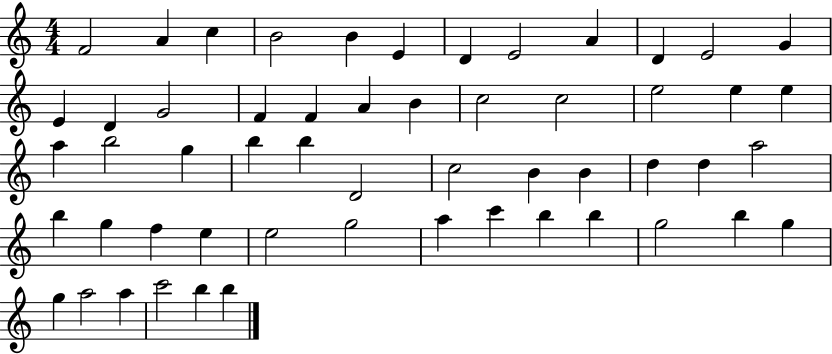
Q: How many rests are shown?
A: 0